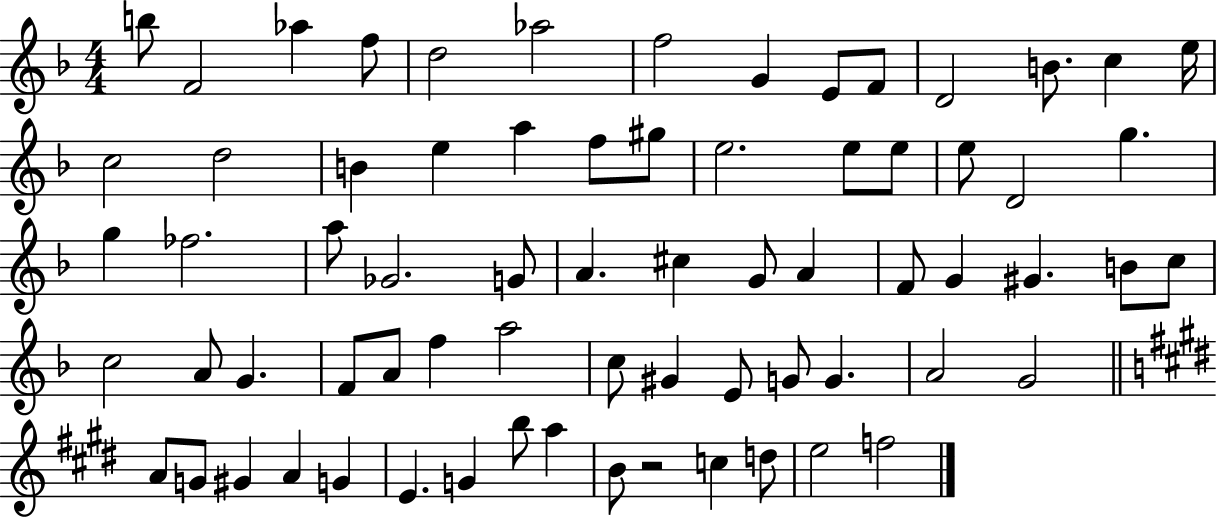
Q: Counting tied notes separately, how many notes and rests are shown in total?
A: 70